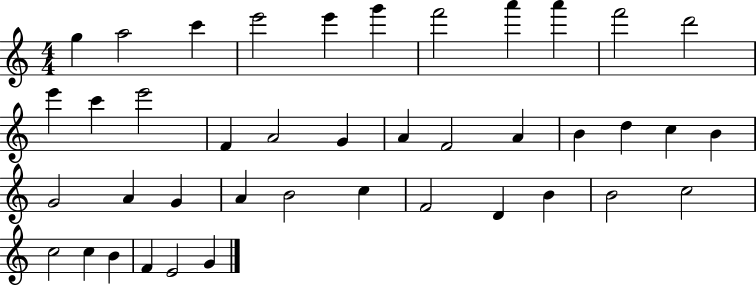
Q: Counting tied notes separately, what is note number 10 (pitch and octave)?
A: F6